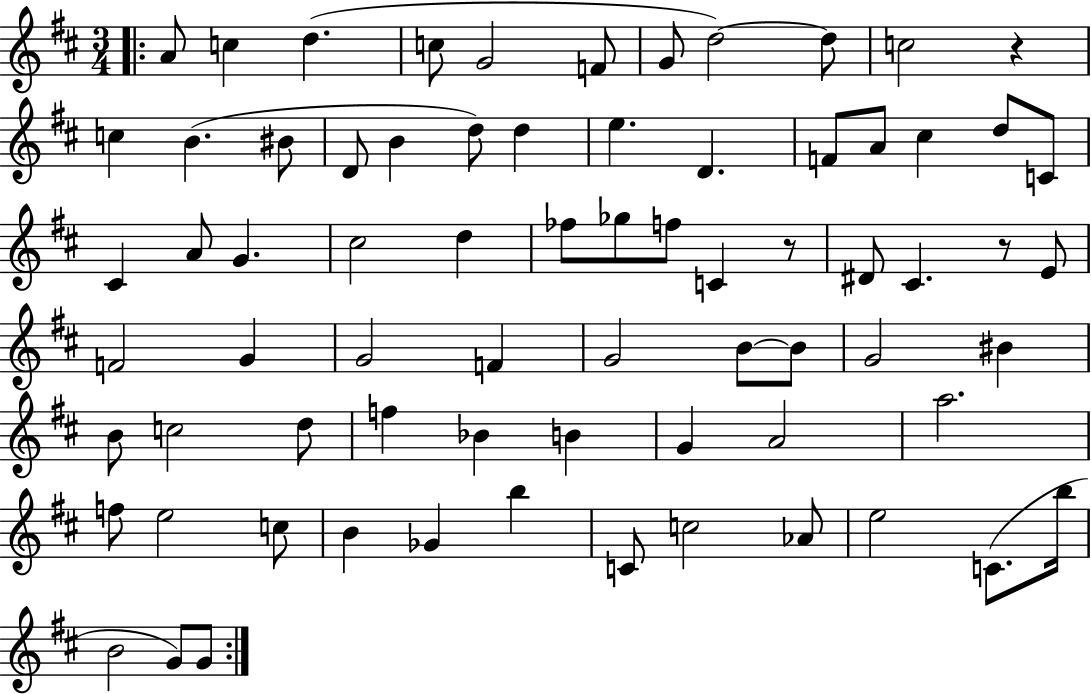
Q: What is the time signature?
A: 3/4